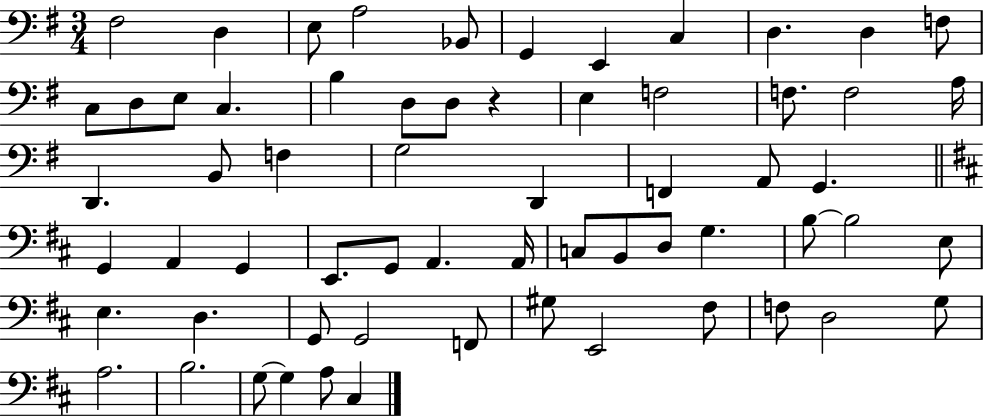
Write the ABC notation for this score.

X:1
T:
M:3/4
L:1/8
K:G clef=bass
F,4 D,2 | E, A,4 _B,, | G,,2 E,,2 C,2 | D,3 D,2 =F, |
C, D, E, C,3 | B,2 D, D, z2 | E,2 =F,4 | =F,3/2 =F,4 A,/2 |
D,,3 B,, =F,2 | G,4 D,,2 | =F,,2 A,, G,,3 ||
K:D clef=bass
G,,2 A,,2 G,,2 | E,,3/2 G,, A,,3 A,,/2 | =C, B,, D, G,3 | B,- B,4 E, |
E,3 D,3 | G,, G,,4 =F,, | ^G, E,,4 F, | =F, D,4 G, |
A,6 | B,6 | G,- G,2 A, C,2 |]